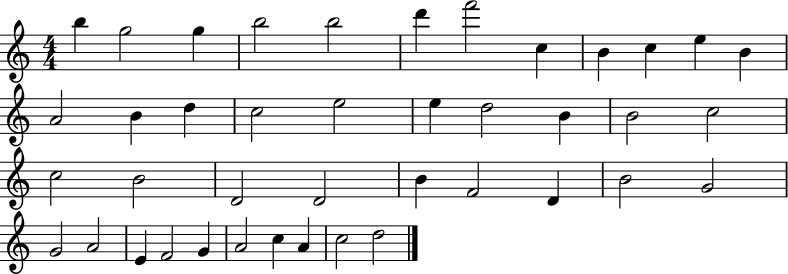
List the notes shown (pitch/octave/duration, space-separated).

B5/q G5/h G5/q B5/h B5/h D6/q F6/h C5/q B4/q C5/q E5/q B4/q A4/h B4/q D5/q C5/h E5/h E5/q D5/h B4/q B4/h C5/h C5/h B4/h D4/h D4/h B4/q F4/h D4/q B4/h G4/h G4/h A4/h E4/q F4/h G4/q A4/h C5/q A4/q C5/h D5/h